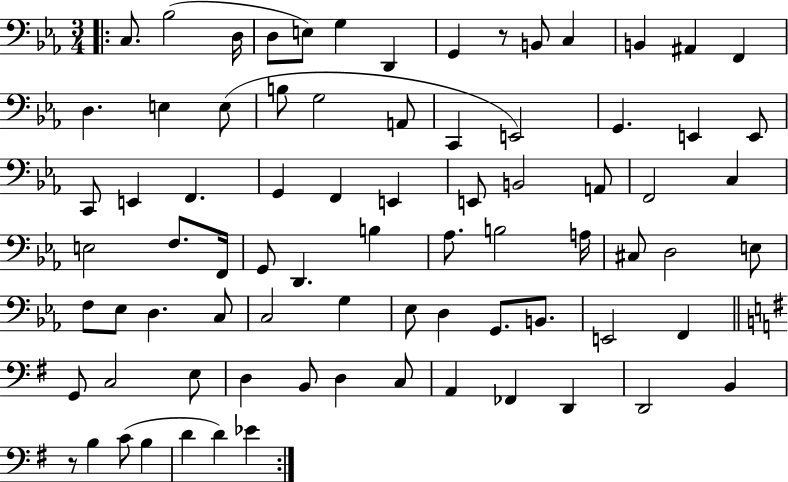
X:1
T:
M:3/4
L:1/8
K:Eb clef=bass
|: C,3/2 (B,4 D,/2 | D, =E,) G,2 D,,2 | G,,2 z =B,, C,2 | =B,,2 ^A,,2 F,,2 |
D,3 =E,2 (=E, | =B, G,4 =A,, | C,,2 =E,,4) | G,,3 =E,,2 =E,, |
C,, =E,,2 F,,3 | G,,2 F,,2 =E,,2 | =E,, =B,,4 =A,, | F,,4 C,2 |
=E,4 F,3/2 F,,/2 | G,, D,,3 =B,2 | A,3/2 =B,4 =A,/2 | ^C, D,4 =E, |
F, E, D,3 C, | C,4 G,2 | E, D,2 G,,3/2 =B,,3/2 | =E,,4 F,,2 ||
K:G clef=bass
G,, C,4 E, | D,2 B,, D,2 C, | A,,2 _F,,2 D,,2 | D,,4 B,,2 |
z B,2 (C B,2 | D2 D2) _E2 :|